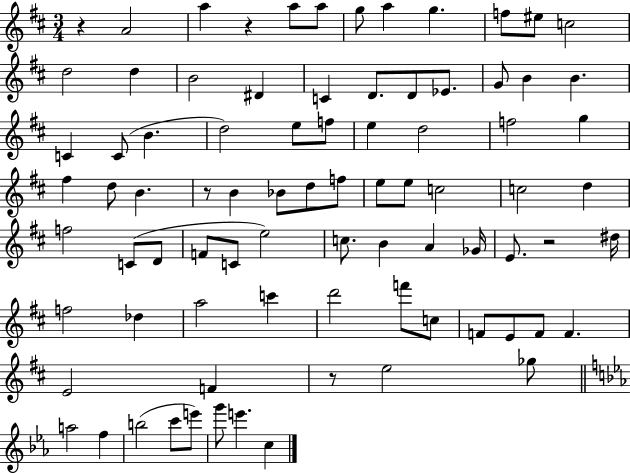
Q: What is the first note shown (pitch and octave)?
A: A4